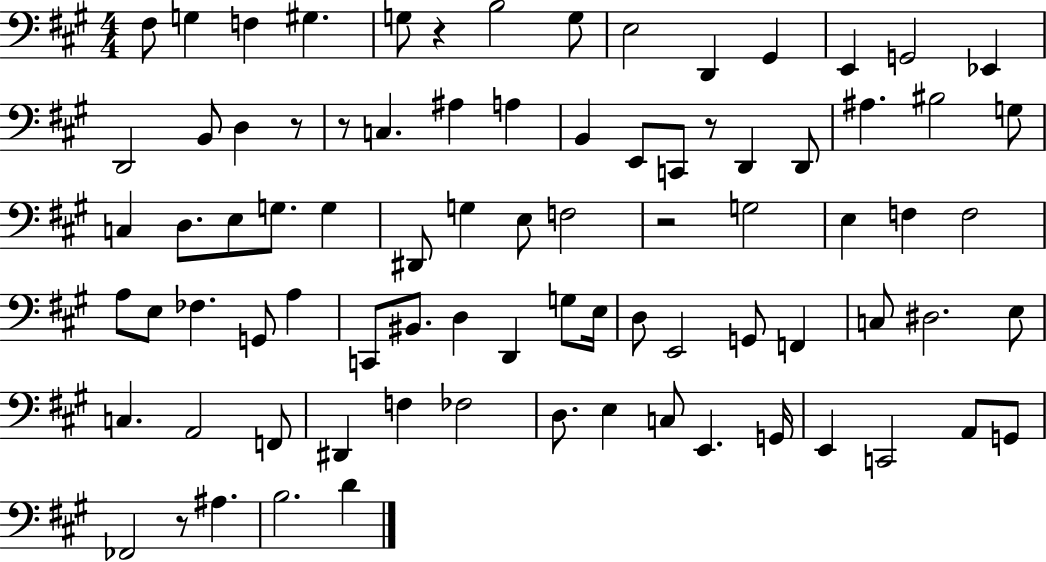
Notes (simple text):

F#3/e G3/q F3/q G#3/q. G3/e R/q B3/h G3/e E3/h D2/q G#2/q E2/q G2/h Eb2/q D2/h B2/e D3/q R/e R/e C3/q. A#3/q A3/q B2/q E2/e C2/e R/e D2/q D2/e A#3/q. B#3/h G3/e C3/q D3/e. E3/e G3/e. G3/q D#2/e G3/q E3/e F3/h R/h G3/h E3/q F3/q F3/h A3/e E3/e Fb3/q. G2/e A3/q C2/e B#2/e. D3/q D2/q G3/e E3/s D3/e E2/h G2/e F2/q C3/e D#3/h. E3/e C3/q. A2/h F2/e D#2/q F3/q Fb3/h D3/e. E3/q C3/e E2/q. G2/s E2/q C2/h A2/e G2/e Fb2/h R/e A#3/q. B3/h. D4/q